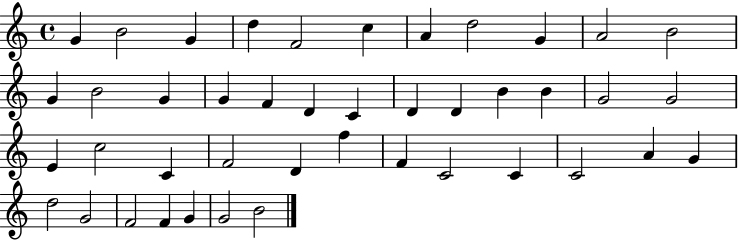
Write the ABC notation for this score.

X:1
T:
M:C
L:1/8
K:C
G2 B4 G2 | d2 F4 c2 | A2 d4 G2 | A4 B4 |
G2 B4 G2 | G2 F2 D2 C2 | D2 D2 B2 B2 | G4 G4 |
E2 c4 C2 | F4 D2 f2 | F2 C4 C2 | C4 A2 G2 |
d4 G4 | F4 F2 G2 | G4 B4 |]